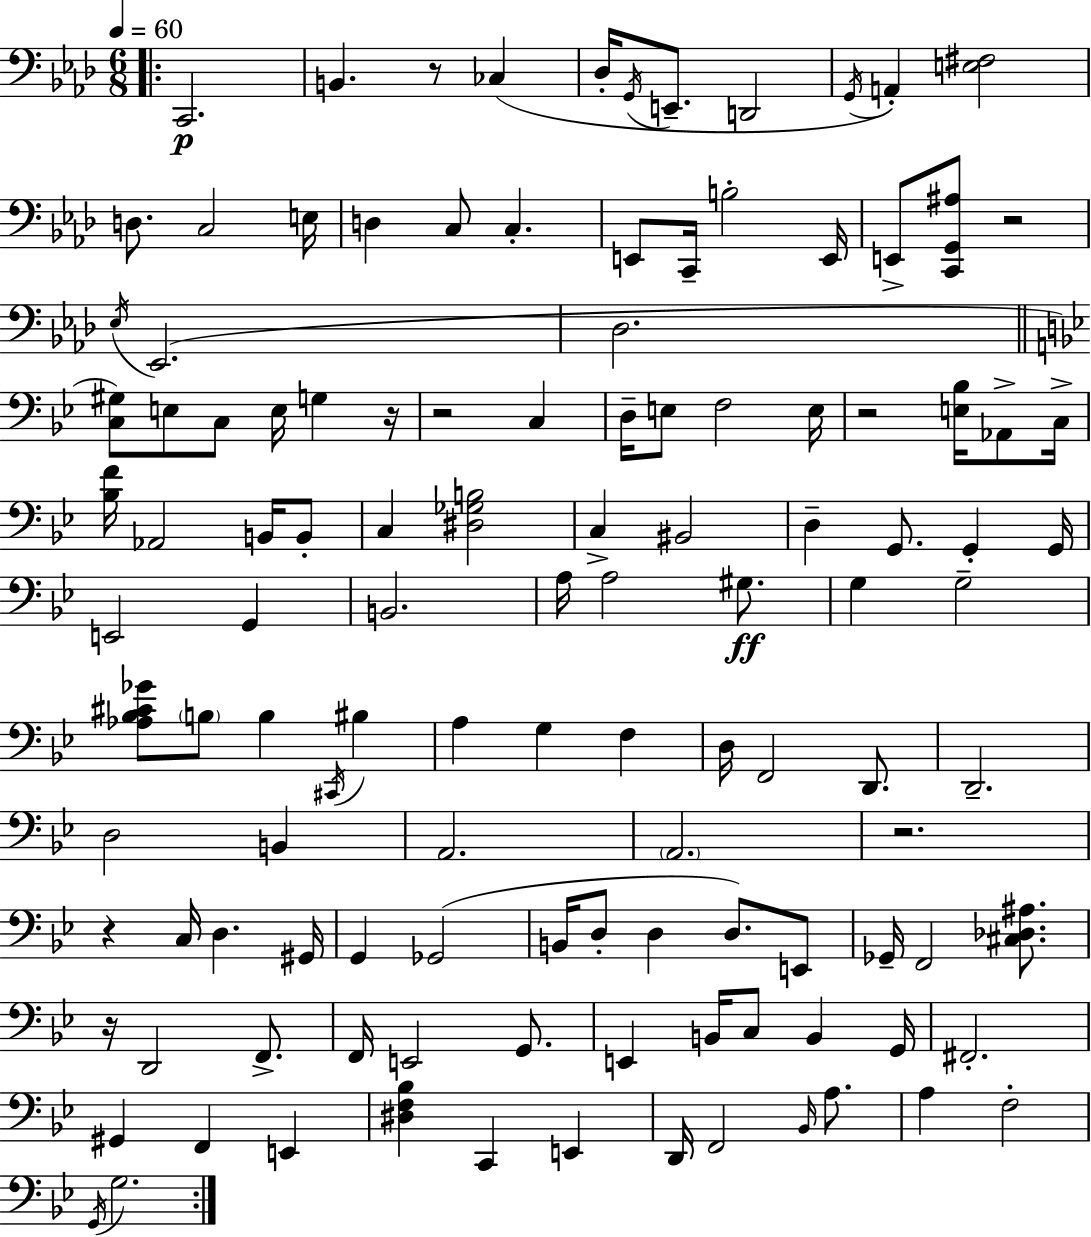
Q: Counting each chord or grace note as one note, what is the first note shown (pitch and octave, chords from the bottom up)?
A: C2